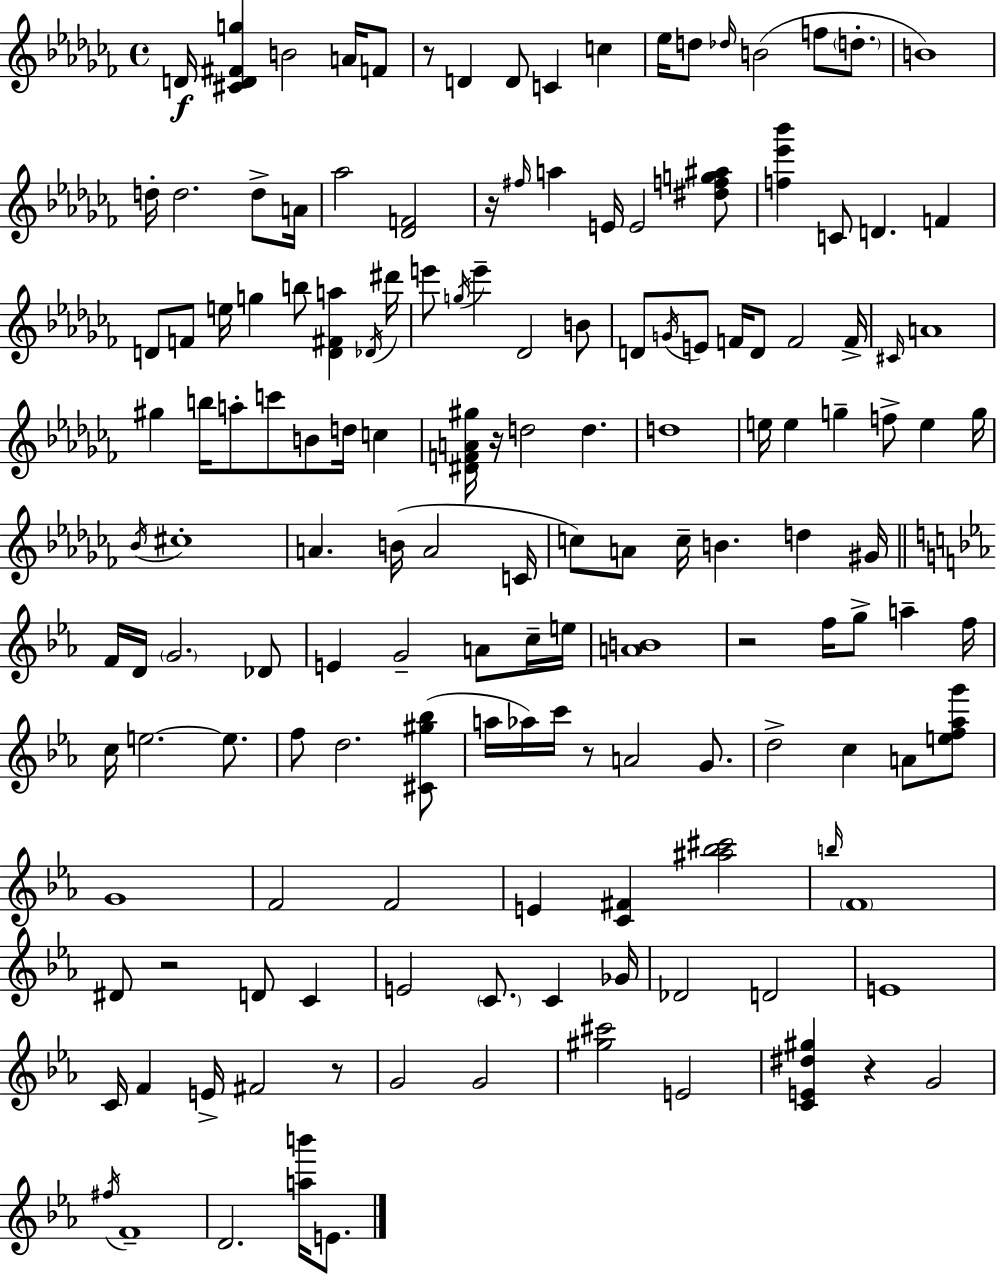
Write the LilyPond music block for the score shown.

{
  \clef treble
  \time 4/4
  \defaultTimeSignature
  \key aes \minor
  d'16\f <cis' d' fis' g''>4 b'2 a'16 f'8 | r8 d'4 d'8 c'4 c''4 | ees''16 d''8 \grace { des''16 }( b'2 f''8 \parenthesize d''8.-. | b'1) | \break d''16-. d''2. d''8-> a'16 | aes''2 <des' f'>2 | r16 \grace { fis''16 } a''4 e'16 e'2 <dis'' f'' g'' ais''>8 | <f'' ees''' bes'''>4 c'8 d'4. f'4 | \break d'8 f'8 e''16 g''4 b''8 <d' fis' a''>4 \acciaccatura { des'16 } dis'''16 | e'''8 \acciaccatura { g''16 } e'''4-- des'2 b'8 | d'8 \acciaccatura { g'16 } e'8 f'16 d'8 f'2 f'16-> | \grace { cis'16 } a'1 | \break gis''4 b''16 a''8-. c'''8 b'8 d''16 c''4 | <dis' f' a' gis''>16 r16 d''2 d''4. | d''1 | e''16 e''4 g''4-- f''8-> e''4 g''16 | \break \acciaccatura { bes'16 } cis''1-. | a'4. b'16( a'2 c'16 | c''8) a'8 c''16-- b'4. d''4 gis'16 | \bar "||" \break \key c \minor f'16 d'16 \parenthesize g'2. des'8 | e'4 g'2-- a'8 c''16-- e''16 | <a' b'>1 | r2 f''16 g''8-> a''4-- f''16 | \break c''16 e''2.~ e''8. | f''8 d''2. <cis' gis'' bes''>8( | a''16 aes''16) c'''16 r8 a'2 g'8. | d''2-> c''4 a'8 <e'' f'' aes'' g'''>8 | \break g'1 | f'2 f'2 | e'4 <c' fis'>4 <ais'' bes'' cis'''>2 | \grace { b''16 } \parenthesize f'1 | \break dis'8 r2 d'8 c'4 | e'2 \parenthesize c'8. c'4 ges'16 | des'2 d'2 | e'1 | \break c'16 f'4 e'16-> fis'2 r8 | g'2 g'2 | <gis'' cis'''>2 e'2 | <c' e' dis'' gis''>4 r4 g'2 | \break \acciaccatura { fis''16 } f'1-- | d'2. <a'' b'''>16 e'8. | \bar "|."
}